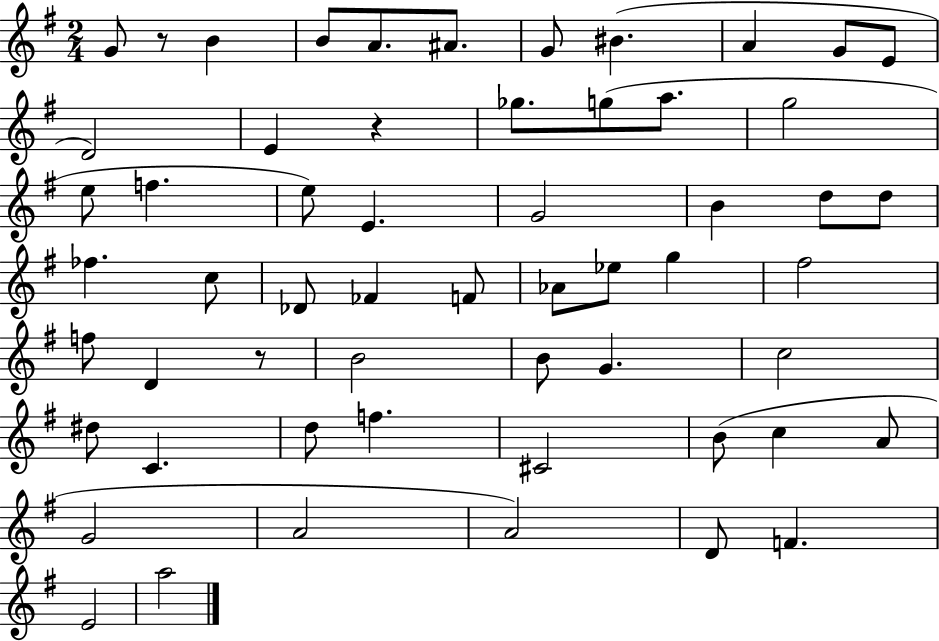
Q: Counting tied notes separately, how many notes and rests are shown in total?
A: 57